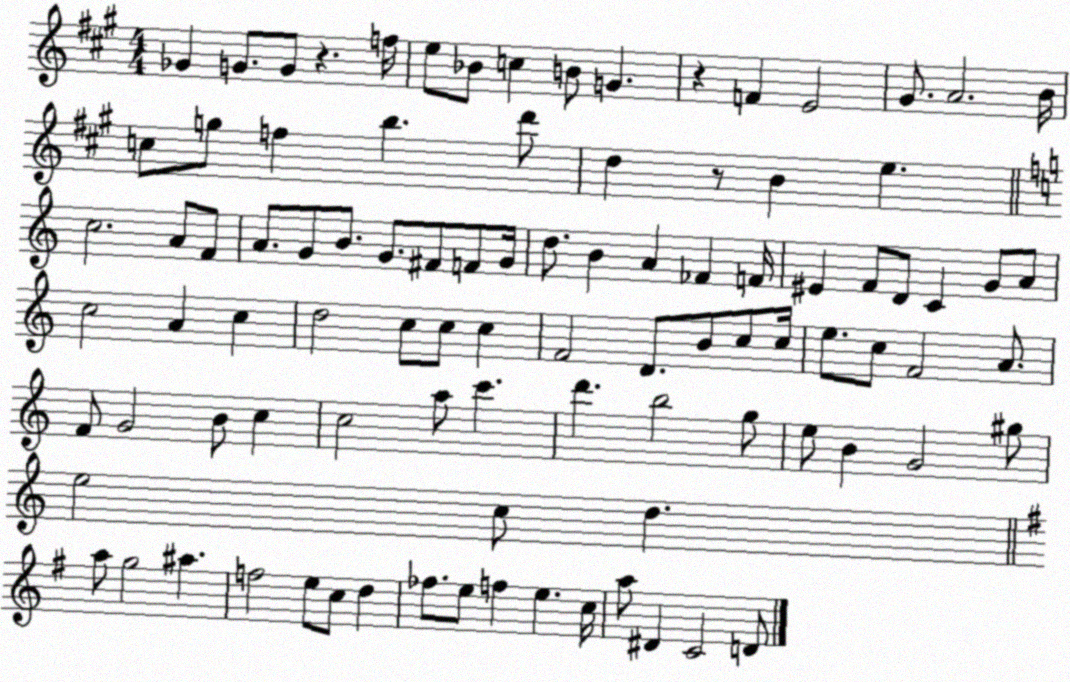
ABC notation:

X:1
T:
M:4/4
L:1/8
K:A
_G2 =G3/2 =G z3 =f/2 | e _B =c2 =B =G3 | z2 =F2 E4 | G3/2 A6 B/2 |
=c =g =f2 b3 d' | d2 z B2 e3 ||
K:Am
c6 A F | A3/2 G B3/2 G3/2 ^F =F G/2 | d3/2 B2 A2 _F2 =F/2 | ^E2 F D C2 G A |
c4 A2 c2 | d4 c c c2 | F4 D3/2 B c c/2 | e3/2 c F4 A3/2 |
F G4 B c2 | c4 a c'3 | d'3 b4 g | e B2 G4 ^g |
e4 c d3 ||
K:G
a g4 ^a3 | =f4 e c d2 | _f3/2 e =f2 e3 c/2 | a ^D2 C4 =D |]